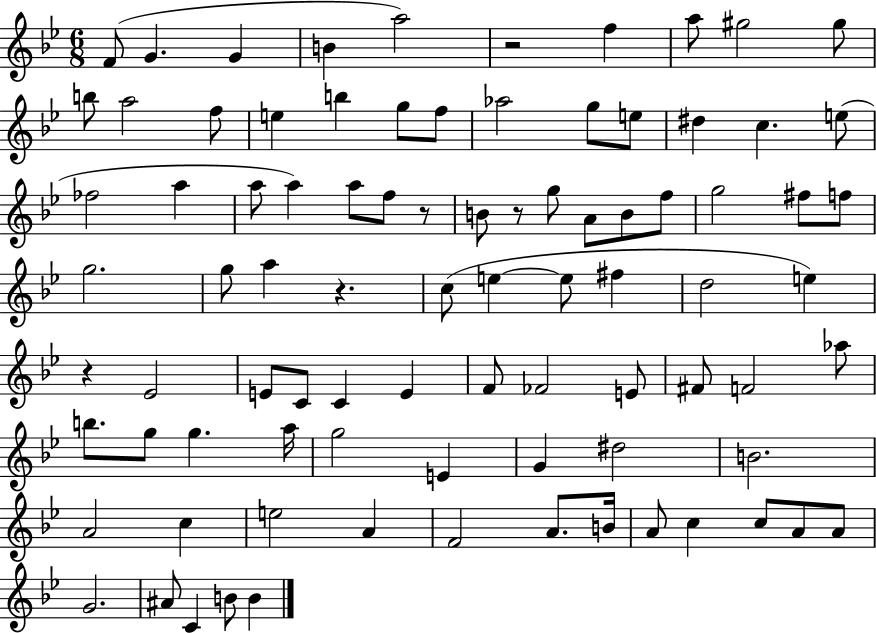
F4/e G4/q. G4/q B4/q A5/h R/h F5/q A5/e G#5/h G#5/e B5/e A5/h F5/e E5/q B5/q G5/e F5/e Ab5/h G5/e E5/e D#5/q C5/q. E5/e Fb5/h A5/q A5/e A5/q A5/e F5/e R/e B4/e R/e G5/e A4/e B4/e F5/e G5/h F#5/e F5/e G5/h. G5/e A5/q R/q. C5/e E5/q E5/e F#5/q D5/h E5/q R/q Eb4/h E4/e C4/e C4/q E4/q F4/e Fb4/h E4/e F#4/e F4/h Ab5/e B5/e. G5/e G5/q. A5/s G5/h E4/q G4/q D#5/h B4/h. A4/h C5/q E5/h A4/q F4/h A4/e. B4/s A4/e C5/q C5/e A4/e A4/e G4/h. A#4/e C4/q B4/e B4/q